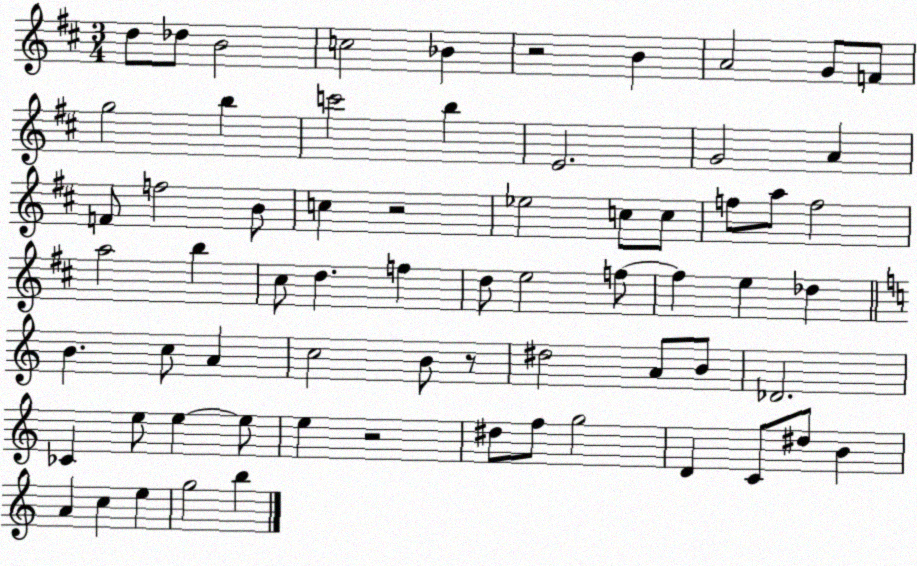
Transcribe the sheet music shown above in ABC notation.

X:1
T:
M:3/4
L:1/8
K:D
d _d B4 | =c4 _B2 | z4 B2 | A4 G =F |
g4 b2 | =c'4 b2 | E6 | G4 A2 |
=F =f4 B | =c2 z4 | _e4 =c =c | =f a =f4 |
a4 b2 | c d3 =f2 | d e4 =f- | =f2 e2 _d2 ||
K:C
B3 c A2 | c4 B z | ^d4 A B | _D6 |
_C2 e e2- e | e2 z4 | ^d f g4 | D2 C ^d B2 |
A2 c2 e2 | g4 b2 |]